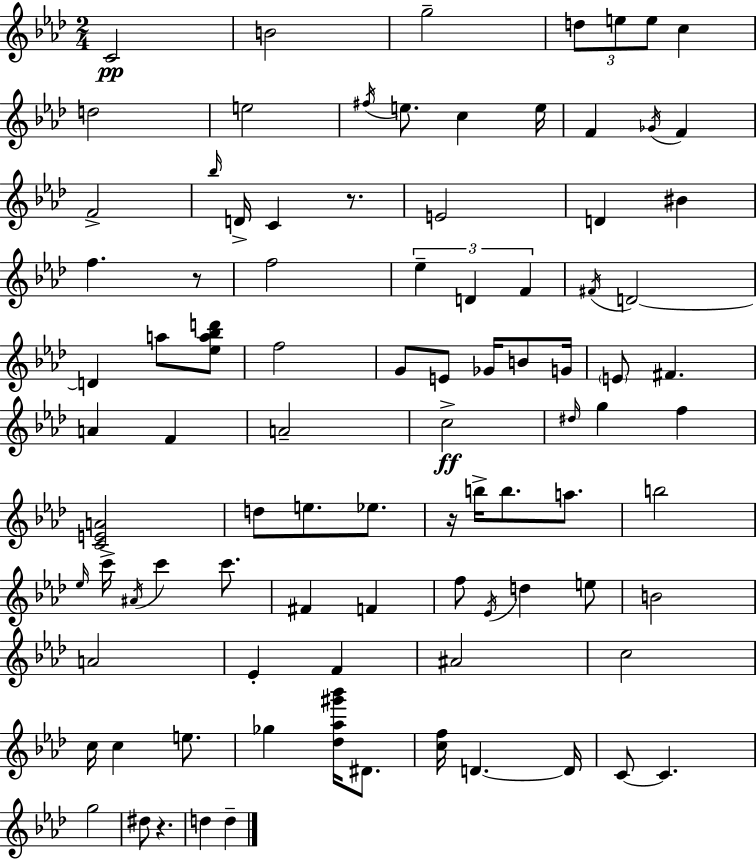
X:1
T:
M:2/4
L:1/8
K:Fm
!pp!C4 | =B4 | !tenuto!g4 | (3=d =e =e c2 |
=d4 | =e4 | {/^f/2} =e3/2 c2 =e/2 | F2 {/_G/2} F2 |
!accent!F4 | {b/2} !accent!=D/2 C2 z3/2 | =E4 | =D2 ^B2 |
f3 z | f4 | (3!tenuto!e2 =D2 F2 | {/^F/2} =D4- |
=D2 =a [e=ab=d'] | f4 | G =E _G/2 =B =G/2 | =E ^F3 |
=A2 F2 | !tenuto!=A4 | !ff!!accent!c4 | {^d/2} g2 f2 |
[C=E=A]4 | =d =e3/2 _e3/2 | z/2 !accent!=b/2 =b3/2 =a3/2 | =b4 |
{e/2} !accent!c'/2 {/^A/2} c'2 c'3/2 | ^F2 =F2 | f {/E/2} =d2 =e | =B4 |
=A4 | .E2 F2 | ^A4 | c4 |
c/2 c2 =e3/2 | _g2 [da^g'b']/2 ^D3/2 | [cf]/2 =D3- =D/2 | C- C3 |
g4 | ^d z3 | =d2 !tenuto!=d2 |]